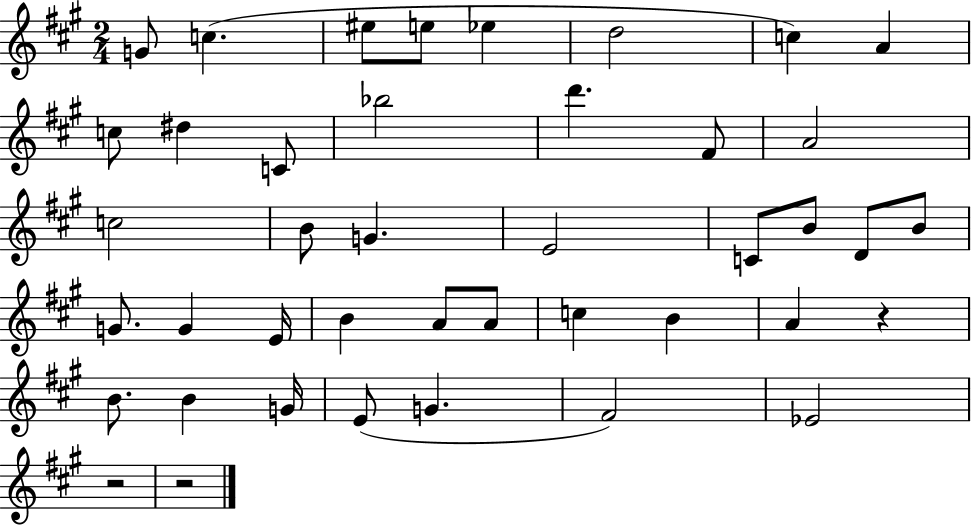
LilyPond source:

{
  \clef treble
  \numericTimeSignature
  \time 2/4
  \key a \major
  g'8 c''4.( | eis''8 e''8 ees''4 | d''2 | c''4) a'4 | \break c''8 dis''4 c'8 | bes''2 | d'''4. fis'8 | a'2 | \break c''2 | b'8 g'4. | e'2 | c'8 b'8 d'8 b'8 | \break g'8. g'4 e'16 | b'4 a'8 a'8 | c''4 b'4 | a'4 r4 | \break b'8. b'4 g'16 | e'8( g'4. | fis'2) | ees'2 | \break r2 | r2 | \bar "|."
}